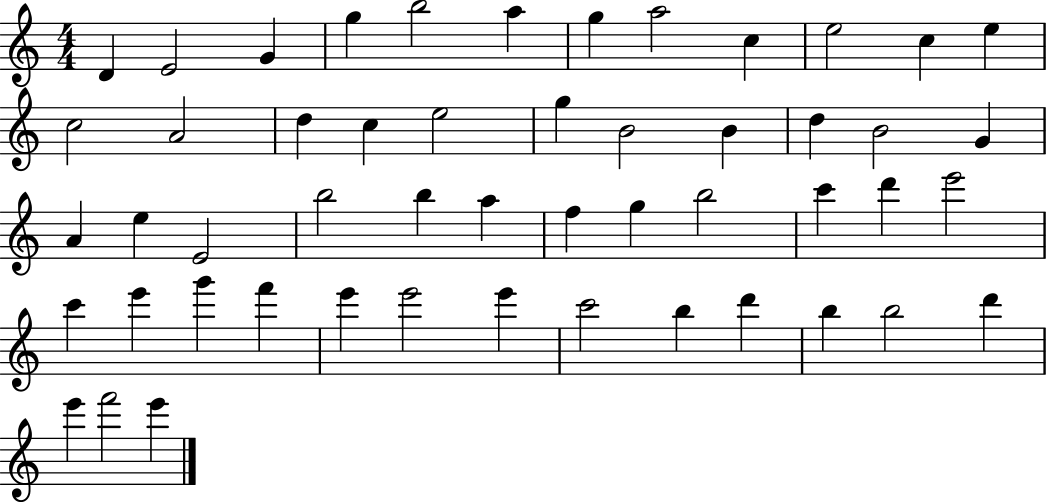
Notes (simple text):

D4/q E4/h G4/q G5/q B5/h A5/q G5/q A5/h C5/q E5/h C5/q E5/q C5/h A4/h D5/q C5/q E5/h G5/q B4/h B4/q D5/q B4/h G4/q A4/q E5/q E4/h B5/h B5/q A5/q F5/q G5/q B5/h C6/q D6/q E6/h C6/q E6/q G6/q F6/q E6/q E6/h E6/q C6/h B5/q D6/q B5/q B5/h D6/q E6/q F6/h E6/q